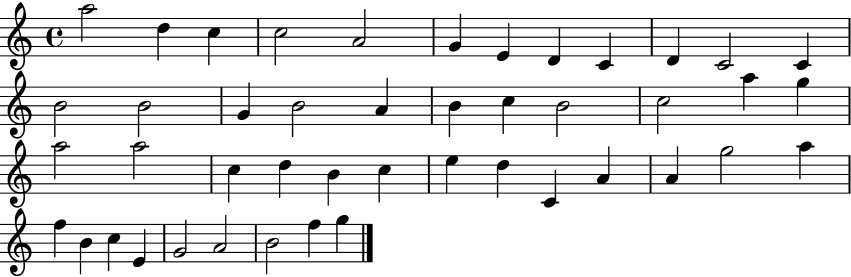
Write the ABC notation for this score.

X:1
T:
M:C
L:1/8
K:C
a4 d2 c2 | c4 A4 | G2 E2 D2 C2 | D2 C4 C2 |
B4 B4 | G2 B4 A2 | B2 c2 B4 | c4 a2 g2 |
a4 a4 | c2 d2 B2 c2 | e2 d2 C2 A2 | A2 g4 a2 |
f2 B2 c2 E2 | G4 A4 | B4 f2 g2 |]